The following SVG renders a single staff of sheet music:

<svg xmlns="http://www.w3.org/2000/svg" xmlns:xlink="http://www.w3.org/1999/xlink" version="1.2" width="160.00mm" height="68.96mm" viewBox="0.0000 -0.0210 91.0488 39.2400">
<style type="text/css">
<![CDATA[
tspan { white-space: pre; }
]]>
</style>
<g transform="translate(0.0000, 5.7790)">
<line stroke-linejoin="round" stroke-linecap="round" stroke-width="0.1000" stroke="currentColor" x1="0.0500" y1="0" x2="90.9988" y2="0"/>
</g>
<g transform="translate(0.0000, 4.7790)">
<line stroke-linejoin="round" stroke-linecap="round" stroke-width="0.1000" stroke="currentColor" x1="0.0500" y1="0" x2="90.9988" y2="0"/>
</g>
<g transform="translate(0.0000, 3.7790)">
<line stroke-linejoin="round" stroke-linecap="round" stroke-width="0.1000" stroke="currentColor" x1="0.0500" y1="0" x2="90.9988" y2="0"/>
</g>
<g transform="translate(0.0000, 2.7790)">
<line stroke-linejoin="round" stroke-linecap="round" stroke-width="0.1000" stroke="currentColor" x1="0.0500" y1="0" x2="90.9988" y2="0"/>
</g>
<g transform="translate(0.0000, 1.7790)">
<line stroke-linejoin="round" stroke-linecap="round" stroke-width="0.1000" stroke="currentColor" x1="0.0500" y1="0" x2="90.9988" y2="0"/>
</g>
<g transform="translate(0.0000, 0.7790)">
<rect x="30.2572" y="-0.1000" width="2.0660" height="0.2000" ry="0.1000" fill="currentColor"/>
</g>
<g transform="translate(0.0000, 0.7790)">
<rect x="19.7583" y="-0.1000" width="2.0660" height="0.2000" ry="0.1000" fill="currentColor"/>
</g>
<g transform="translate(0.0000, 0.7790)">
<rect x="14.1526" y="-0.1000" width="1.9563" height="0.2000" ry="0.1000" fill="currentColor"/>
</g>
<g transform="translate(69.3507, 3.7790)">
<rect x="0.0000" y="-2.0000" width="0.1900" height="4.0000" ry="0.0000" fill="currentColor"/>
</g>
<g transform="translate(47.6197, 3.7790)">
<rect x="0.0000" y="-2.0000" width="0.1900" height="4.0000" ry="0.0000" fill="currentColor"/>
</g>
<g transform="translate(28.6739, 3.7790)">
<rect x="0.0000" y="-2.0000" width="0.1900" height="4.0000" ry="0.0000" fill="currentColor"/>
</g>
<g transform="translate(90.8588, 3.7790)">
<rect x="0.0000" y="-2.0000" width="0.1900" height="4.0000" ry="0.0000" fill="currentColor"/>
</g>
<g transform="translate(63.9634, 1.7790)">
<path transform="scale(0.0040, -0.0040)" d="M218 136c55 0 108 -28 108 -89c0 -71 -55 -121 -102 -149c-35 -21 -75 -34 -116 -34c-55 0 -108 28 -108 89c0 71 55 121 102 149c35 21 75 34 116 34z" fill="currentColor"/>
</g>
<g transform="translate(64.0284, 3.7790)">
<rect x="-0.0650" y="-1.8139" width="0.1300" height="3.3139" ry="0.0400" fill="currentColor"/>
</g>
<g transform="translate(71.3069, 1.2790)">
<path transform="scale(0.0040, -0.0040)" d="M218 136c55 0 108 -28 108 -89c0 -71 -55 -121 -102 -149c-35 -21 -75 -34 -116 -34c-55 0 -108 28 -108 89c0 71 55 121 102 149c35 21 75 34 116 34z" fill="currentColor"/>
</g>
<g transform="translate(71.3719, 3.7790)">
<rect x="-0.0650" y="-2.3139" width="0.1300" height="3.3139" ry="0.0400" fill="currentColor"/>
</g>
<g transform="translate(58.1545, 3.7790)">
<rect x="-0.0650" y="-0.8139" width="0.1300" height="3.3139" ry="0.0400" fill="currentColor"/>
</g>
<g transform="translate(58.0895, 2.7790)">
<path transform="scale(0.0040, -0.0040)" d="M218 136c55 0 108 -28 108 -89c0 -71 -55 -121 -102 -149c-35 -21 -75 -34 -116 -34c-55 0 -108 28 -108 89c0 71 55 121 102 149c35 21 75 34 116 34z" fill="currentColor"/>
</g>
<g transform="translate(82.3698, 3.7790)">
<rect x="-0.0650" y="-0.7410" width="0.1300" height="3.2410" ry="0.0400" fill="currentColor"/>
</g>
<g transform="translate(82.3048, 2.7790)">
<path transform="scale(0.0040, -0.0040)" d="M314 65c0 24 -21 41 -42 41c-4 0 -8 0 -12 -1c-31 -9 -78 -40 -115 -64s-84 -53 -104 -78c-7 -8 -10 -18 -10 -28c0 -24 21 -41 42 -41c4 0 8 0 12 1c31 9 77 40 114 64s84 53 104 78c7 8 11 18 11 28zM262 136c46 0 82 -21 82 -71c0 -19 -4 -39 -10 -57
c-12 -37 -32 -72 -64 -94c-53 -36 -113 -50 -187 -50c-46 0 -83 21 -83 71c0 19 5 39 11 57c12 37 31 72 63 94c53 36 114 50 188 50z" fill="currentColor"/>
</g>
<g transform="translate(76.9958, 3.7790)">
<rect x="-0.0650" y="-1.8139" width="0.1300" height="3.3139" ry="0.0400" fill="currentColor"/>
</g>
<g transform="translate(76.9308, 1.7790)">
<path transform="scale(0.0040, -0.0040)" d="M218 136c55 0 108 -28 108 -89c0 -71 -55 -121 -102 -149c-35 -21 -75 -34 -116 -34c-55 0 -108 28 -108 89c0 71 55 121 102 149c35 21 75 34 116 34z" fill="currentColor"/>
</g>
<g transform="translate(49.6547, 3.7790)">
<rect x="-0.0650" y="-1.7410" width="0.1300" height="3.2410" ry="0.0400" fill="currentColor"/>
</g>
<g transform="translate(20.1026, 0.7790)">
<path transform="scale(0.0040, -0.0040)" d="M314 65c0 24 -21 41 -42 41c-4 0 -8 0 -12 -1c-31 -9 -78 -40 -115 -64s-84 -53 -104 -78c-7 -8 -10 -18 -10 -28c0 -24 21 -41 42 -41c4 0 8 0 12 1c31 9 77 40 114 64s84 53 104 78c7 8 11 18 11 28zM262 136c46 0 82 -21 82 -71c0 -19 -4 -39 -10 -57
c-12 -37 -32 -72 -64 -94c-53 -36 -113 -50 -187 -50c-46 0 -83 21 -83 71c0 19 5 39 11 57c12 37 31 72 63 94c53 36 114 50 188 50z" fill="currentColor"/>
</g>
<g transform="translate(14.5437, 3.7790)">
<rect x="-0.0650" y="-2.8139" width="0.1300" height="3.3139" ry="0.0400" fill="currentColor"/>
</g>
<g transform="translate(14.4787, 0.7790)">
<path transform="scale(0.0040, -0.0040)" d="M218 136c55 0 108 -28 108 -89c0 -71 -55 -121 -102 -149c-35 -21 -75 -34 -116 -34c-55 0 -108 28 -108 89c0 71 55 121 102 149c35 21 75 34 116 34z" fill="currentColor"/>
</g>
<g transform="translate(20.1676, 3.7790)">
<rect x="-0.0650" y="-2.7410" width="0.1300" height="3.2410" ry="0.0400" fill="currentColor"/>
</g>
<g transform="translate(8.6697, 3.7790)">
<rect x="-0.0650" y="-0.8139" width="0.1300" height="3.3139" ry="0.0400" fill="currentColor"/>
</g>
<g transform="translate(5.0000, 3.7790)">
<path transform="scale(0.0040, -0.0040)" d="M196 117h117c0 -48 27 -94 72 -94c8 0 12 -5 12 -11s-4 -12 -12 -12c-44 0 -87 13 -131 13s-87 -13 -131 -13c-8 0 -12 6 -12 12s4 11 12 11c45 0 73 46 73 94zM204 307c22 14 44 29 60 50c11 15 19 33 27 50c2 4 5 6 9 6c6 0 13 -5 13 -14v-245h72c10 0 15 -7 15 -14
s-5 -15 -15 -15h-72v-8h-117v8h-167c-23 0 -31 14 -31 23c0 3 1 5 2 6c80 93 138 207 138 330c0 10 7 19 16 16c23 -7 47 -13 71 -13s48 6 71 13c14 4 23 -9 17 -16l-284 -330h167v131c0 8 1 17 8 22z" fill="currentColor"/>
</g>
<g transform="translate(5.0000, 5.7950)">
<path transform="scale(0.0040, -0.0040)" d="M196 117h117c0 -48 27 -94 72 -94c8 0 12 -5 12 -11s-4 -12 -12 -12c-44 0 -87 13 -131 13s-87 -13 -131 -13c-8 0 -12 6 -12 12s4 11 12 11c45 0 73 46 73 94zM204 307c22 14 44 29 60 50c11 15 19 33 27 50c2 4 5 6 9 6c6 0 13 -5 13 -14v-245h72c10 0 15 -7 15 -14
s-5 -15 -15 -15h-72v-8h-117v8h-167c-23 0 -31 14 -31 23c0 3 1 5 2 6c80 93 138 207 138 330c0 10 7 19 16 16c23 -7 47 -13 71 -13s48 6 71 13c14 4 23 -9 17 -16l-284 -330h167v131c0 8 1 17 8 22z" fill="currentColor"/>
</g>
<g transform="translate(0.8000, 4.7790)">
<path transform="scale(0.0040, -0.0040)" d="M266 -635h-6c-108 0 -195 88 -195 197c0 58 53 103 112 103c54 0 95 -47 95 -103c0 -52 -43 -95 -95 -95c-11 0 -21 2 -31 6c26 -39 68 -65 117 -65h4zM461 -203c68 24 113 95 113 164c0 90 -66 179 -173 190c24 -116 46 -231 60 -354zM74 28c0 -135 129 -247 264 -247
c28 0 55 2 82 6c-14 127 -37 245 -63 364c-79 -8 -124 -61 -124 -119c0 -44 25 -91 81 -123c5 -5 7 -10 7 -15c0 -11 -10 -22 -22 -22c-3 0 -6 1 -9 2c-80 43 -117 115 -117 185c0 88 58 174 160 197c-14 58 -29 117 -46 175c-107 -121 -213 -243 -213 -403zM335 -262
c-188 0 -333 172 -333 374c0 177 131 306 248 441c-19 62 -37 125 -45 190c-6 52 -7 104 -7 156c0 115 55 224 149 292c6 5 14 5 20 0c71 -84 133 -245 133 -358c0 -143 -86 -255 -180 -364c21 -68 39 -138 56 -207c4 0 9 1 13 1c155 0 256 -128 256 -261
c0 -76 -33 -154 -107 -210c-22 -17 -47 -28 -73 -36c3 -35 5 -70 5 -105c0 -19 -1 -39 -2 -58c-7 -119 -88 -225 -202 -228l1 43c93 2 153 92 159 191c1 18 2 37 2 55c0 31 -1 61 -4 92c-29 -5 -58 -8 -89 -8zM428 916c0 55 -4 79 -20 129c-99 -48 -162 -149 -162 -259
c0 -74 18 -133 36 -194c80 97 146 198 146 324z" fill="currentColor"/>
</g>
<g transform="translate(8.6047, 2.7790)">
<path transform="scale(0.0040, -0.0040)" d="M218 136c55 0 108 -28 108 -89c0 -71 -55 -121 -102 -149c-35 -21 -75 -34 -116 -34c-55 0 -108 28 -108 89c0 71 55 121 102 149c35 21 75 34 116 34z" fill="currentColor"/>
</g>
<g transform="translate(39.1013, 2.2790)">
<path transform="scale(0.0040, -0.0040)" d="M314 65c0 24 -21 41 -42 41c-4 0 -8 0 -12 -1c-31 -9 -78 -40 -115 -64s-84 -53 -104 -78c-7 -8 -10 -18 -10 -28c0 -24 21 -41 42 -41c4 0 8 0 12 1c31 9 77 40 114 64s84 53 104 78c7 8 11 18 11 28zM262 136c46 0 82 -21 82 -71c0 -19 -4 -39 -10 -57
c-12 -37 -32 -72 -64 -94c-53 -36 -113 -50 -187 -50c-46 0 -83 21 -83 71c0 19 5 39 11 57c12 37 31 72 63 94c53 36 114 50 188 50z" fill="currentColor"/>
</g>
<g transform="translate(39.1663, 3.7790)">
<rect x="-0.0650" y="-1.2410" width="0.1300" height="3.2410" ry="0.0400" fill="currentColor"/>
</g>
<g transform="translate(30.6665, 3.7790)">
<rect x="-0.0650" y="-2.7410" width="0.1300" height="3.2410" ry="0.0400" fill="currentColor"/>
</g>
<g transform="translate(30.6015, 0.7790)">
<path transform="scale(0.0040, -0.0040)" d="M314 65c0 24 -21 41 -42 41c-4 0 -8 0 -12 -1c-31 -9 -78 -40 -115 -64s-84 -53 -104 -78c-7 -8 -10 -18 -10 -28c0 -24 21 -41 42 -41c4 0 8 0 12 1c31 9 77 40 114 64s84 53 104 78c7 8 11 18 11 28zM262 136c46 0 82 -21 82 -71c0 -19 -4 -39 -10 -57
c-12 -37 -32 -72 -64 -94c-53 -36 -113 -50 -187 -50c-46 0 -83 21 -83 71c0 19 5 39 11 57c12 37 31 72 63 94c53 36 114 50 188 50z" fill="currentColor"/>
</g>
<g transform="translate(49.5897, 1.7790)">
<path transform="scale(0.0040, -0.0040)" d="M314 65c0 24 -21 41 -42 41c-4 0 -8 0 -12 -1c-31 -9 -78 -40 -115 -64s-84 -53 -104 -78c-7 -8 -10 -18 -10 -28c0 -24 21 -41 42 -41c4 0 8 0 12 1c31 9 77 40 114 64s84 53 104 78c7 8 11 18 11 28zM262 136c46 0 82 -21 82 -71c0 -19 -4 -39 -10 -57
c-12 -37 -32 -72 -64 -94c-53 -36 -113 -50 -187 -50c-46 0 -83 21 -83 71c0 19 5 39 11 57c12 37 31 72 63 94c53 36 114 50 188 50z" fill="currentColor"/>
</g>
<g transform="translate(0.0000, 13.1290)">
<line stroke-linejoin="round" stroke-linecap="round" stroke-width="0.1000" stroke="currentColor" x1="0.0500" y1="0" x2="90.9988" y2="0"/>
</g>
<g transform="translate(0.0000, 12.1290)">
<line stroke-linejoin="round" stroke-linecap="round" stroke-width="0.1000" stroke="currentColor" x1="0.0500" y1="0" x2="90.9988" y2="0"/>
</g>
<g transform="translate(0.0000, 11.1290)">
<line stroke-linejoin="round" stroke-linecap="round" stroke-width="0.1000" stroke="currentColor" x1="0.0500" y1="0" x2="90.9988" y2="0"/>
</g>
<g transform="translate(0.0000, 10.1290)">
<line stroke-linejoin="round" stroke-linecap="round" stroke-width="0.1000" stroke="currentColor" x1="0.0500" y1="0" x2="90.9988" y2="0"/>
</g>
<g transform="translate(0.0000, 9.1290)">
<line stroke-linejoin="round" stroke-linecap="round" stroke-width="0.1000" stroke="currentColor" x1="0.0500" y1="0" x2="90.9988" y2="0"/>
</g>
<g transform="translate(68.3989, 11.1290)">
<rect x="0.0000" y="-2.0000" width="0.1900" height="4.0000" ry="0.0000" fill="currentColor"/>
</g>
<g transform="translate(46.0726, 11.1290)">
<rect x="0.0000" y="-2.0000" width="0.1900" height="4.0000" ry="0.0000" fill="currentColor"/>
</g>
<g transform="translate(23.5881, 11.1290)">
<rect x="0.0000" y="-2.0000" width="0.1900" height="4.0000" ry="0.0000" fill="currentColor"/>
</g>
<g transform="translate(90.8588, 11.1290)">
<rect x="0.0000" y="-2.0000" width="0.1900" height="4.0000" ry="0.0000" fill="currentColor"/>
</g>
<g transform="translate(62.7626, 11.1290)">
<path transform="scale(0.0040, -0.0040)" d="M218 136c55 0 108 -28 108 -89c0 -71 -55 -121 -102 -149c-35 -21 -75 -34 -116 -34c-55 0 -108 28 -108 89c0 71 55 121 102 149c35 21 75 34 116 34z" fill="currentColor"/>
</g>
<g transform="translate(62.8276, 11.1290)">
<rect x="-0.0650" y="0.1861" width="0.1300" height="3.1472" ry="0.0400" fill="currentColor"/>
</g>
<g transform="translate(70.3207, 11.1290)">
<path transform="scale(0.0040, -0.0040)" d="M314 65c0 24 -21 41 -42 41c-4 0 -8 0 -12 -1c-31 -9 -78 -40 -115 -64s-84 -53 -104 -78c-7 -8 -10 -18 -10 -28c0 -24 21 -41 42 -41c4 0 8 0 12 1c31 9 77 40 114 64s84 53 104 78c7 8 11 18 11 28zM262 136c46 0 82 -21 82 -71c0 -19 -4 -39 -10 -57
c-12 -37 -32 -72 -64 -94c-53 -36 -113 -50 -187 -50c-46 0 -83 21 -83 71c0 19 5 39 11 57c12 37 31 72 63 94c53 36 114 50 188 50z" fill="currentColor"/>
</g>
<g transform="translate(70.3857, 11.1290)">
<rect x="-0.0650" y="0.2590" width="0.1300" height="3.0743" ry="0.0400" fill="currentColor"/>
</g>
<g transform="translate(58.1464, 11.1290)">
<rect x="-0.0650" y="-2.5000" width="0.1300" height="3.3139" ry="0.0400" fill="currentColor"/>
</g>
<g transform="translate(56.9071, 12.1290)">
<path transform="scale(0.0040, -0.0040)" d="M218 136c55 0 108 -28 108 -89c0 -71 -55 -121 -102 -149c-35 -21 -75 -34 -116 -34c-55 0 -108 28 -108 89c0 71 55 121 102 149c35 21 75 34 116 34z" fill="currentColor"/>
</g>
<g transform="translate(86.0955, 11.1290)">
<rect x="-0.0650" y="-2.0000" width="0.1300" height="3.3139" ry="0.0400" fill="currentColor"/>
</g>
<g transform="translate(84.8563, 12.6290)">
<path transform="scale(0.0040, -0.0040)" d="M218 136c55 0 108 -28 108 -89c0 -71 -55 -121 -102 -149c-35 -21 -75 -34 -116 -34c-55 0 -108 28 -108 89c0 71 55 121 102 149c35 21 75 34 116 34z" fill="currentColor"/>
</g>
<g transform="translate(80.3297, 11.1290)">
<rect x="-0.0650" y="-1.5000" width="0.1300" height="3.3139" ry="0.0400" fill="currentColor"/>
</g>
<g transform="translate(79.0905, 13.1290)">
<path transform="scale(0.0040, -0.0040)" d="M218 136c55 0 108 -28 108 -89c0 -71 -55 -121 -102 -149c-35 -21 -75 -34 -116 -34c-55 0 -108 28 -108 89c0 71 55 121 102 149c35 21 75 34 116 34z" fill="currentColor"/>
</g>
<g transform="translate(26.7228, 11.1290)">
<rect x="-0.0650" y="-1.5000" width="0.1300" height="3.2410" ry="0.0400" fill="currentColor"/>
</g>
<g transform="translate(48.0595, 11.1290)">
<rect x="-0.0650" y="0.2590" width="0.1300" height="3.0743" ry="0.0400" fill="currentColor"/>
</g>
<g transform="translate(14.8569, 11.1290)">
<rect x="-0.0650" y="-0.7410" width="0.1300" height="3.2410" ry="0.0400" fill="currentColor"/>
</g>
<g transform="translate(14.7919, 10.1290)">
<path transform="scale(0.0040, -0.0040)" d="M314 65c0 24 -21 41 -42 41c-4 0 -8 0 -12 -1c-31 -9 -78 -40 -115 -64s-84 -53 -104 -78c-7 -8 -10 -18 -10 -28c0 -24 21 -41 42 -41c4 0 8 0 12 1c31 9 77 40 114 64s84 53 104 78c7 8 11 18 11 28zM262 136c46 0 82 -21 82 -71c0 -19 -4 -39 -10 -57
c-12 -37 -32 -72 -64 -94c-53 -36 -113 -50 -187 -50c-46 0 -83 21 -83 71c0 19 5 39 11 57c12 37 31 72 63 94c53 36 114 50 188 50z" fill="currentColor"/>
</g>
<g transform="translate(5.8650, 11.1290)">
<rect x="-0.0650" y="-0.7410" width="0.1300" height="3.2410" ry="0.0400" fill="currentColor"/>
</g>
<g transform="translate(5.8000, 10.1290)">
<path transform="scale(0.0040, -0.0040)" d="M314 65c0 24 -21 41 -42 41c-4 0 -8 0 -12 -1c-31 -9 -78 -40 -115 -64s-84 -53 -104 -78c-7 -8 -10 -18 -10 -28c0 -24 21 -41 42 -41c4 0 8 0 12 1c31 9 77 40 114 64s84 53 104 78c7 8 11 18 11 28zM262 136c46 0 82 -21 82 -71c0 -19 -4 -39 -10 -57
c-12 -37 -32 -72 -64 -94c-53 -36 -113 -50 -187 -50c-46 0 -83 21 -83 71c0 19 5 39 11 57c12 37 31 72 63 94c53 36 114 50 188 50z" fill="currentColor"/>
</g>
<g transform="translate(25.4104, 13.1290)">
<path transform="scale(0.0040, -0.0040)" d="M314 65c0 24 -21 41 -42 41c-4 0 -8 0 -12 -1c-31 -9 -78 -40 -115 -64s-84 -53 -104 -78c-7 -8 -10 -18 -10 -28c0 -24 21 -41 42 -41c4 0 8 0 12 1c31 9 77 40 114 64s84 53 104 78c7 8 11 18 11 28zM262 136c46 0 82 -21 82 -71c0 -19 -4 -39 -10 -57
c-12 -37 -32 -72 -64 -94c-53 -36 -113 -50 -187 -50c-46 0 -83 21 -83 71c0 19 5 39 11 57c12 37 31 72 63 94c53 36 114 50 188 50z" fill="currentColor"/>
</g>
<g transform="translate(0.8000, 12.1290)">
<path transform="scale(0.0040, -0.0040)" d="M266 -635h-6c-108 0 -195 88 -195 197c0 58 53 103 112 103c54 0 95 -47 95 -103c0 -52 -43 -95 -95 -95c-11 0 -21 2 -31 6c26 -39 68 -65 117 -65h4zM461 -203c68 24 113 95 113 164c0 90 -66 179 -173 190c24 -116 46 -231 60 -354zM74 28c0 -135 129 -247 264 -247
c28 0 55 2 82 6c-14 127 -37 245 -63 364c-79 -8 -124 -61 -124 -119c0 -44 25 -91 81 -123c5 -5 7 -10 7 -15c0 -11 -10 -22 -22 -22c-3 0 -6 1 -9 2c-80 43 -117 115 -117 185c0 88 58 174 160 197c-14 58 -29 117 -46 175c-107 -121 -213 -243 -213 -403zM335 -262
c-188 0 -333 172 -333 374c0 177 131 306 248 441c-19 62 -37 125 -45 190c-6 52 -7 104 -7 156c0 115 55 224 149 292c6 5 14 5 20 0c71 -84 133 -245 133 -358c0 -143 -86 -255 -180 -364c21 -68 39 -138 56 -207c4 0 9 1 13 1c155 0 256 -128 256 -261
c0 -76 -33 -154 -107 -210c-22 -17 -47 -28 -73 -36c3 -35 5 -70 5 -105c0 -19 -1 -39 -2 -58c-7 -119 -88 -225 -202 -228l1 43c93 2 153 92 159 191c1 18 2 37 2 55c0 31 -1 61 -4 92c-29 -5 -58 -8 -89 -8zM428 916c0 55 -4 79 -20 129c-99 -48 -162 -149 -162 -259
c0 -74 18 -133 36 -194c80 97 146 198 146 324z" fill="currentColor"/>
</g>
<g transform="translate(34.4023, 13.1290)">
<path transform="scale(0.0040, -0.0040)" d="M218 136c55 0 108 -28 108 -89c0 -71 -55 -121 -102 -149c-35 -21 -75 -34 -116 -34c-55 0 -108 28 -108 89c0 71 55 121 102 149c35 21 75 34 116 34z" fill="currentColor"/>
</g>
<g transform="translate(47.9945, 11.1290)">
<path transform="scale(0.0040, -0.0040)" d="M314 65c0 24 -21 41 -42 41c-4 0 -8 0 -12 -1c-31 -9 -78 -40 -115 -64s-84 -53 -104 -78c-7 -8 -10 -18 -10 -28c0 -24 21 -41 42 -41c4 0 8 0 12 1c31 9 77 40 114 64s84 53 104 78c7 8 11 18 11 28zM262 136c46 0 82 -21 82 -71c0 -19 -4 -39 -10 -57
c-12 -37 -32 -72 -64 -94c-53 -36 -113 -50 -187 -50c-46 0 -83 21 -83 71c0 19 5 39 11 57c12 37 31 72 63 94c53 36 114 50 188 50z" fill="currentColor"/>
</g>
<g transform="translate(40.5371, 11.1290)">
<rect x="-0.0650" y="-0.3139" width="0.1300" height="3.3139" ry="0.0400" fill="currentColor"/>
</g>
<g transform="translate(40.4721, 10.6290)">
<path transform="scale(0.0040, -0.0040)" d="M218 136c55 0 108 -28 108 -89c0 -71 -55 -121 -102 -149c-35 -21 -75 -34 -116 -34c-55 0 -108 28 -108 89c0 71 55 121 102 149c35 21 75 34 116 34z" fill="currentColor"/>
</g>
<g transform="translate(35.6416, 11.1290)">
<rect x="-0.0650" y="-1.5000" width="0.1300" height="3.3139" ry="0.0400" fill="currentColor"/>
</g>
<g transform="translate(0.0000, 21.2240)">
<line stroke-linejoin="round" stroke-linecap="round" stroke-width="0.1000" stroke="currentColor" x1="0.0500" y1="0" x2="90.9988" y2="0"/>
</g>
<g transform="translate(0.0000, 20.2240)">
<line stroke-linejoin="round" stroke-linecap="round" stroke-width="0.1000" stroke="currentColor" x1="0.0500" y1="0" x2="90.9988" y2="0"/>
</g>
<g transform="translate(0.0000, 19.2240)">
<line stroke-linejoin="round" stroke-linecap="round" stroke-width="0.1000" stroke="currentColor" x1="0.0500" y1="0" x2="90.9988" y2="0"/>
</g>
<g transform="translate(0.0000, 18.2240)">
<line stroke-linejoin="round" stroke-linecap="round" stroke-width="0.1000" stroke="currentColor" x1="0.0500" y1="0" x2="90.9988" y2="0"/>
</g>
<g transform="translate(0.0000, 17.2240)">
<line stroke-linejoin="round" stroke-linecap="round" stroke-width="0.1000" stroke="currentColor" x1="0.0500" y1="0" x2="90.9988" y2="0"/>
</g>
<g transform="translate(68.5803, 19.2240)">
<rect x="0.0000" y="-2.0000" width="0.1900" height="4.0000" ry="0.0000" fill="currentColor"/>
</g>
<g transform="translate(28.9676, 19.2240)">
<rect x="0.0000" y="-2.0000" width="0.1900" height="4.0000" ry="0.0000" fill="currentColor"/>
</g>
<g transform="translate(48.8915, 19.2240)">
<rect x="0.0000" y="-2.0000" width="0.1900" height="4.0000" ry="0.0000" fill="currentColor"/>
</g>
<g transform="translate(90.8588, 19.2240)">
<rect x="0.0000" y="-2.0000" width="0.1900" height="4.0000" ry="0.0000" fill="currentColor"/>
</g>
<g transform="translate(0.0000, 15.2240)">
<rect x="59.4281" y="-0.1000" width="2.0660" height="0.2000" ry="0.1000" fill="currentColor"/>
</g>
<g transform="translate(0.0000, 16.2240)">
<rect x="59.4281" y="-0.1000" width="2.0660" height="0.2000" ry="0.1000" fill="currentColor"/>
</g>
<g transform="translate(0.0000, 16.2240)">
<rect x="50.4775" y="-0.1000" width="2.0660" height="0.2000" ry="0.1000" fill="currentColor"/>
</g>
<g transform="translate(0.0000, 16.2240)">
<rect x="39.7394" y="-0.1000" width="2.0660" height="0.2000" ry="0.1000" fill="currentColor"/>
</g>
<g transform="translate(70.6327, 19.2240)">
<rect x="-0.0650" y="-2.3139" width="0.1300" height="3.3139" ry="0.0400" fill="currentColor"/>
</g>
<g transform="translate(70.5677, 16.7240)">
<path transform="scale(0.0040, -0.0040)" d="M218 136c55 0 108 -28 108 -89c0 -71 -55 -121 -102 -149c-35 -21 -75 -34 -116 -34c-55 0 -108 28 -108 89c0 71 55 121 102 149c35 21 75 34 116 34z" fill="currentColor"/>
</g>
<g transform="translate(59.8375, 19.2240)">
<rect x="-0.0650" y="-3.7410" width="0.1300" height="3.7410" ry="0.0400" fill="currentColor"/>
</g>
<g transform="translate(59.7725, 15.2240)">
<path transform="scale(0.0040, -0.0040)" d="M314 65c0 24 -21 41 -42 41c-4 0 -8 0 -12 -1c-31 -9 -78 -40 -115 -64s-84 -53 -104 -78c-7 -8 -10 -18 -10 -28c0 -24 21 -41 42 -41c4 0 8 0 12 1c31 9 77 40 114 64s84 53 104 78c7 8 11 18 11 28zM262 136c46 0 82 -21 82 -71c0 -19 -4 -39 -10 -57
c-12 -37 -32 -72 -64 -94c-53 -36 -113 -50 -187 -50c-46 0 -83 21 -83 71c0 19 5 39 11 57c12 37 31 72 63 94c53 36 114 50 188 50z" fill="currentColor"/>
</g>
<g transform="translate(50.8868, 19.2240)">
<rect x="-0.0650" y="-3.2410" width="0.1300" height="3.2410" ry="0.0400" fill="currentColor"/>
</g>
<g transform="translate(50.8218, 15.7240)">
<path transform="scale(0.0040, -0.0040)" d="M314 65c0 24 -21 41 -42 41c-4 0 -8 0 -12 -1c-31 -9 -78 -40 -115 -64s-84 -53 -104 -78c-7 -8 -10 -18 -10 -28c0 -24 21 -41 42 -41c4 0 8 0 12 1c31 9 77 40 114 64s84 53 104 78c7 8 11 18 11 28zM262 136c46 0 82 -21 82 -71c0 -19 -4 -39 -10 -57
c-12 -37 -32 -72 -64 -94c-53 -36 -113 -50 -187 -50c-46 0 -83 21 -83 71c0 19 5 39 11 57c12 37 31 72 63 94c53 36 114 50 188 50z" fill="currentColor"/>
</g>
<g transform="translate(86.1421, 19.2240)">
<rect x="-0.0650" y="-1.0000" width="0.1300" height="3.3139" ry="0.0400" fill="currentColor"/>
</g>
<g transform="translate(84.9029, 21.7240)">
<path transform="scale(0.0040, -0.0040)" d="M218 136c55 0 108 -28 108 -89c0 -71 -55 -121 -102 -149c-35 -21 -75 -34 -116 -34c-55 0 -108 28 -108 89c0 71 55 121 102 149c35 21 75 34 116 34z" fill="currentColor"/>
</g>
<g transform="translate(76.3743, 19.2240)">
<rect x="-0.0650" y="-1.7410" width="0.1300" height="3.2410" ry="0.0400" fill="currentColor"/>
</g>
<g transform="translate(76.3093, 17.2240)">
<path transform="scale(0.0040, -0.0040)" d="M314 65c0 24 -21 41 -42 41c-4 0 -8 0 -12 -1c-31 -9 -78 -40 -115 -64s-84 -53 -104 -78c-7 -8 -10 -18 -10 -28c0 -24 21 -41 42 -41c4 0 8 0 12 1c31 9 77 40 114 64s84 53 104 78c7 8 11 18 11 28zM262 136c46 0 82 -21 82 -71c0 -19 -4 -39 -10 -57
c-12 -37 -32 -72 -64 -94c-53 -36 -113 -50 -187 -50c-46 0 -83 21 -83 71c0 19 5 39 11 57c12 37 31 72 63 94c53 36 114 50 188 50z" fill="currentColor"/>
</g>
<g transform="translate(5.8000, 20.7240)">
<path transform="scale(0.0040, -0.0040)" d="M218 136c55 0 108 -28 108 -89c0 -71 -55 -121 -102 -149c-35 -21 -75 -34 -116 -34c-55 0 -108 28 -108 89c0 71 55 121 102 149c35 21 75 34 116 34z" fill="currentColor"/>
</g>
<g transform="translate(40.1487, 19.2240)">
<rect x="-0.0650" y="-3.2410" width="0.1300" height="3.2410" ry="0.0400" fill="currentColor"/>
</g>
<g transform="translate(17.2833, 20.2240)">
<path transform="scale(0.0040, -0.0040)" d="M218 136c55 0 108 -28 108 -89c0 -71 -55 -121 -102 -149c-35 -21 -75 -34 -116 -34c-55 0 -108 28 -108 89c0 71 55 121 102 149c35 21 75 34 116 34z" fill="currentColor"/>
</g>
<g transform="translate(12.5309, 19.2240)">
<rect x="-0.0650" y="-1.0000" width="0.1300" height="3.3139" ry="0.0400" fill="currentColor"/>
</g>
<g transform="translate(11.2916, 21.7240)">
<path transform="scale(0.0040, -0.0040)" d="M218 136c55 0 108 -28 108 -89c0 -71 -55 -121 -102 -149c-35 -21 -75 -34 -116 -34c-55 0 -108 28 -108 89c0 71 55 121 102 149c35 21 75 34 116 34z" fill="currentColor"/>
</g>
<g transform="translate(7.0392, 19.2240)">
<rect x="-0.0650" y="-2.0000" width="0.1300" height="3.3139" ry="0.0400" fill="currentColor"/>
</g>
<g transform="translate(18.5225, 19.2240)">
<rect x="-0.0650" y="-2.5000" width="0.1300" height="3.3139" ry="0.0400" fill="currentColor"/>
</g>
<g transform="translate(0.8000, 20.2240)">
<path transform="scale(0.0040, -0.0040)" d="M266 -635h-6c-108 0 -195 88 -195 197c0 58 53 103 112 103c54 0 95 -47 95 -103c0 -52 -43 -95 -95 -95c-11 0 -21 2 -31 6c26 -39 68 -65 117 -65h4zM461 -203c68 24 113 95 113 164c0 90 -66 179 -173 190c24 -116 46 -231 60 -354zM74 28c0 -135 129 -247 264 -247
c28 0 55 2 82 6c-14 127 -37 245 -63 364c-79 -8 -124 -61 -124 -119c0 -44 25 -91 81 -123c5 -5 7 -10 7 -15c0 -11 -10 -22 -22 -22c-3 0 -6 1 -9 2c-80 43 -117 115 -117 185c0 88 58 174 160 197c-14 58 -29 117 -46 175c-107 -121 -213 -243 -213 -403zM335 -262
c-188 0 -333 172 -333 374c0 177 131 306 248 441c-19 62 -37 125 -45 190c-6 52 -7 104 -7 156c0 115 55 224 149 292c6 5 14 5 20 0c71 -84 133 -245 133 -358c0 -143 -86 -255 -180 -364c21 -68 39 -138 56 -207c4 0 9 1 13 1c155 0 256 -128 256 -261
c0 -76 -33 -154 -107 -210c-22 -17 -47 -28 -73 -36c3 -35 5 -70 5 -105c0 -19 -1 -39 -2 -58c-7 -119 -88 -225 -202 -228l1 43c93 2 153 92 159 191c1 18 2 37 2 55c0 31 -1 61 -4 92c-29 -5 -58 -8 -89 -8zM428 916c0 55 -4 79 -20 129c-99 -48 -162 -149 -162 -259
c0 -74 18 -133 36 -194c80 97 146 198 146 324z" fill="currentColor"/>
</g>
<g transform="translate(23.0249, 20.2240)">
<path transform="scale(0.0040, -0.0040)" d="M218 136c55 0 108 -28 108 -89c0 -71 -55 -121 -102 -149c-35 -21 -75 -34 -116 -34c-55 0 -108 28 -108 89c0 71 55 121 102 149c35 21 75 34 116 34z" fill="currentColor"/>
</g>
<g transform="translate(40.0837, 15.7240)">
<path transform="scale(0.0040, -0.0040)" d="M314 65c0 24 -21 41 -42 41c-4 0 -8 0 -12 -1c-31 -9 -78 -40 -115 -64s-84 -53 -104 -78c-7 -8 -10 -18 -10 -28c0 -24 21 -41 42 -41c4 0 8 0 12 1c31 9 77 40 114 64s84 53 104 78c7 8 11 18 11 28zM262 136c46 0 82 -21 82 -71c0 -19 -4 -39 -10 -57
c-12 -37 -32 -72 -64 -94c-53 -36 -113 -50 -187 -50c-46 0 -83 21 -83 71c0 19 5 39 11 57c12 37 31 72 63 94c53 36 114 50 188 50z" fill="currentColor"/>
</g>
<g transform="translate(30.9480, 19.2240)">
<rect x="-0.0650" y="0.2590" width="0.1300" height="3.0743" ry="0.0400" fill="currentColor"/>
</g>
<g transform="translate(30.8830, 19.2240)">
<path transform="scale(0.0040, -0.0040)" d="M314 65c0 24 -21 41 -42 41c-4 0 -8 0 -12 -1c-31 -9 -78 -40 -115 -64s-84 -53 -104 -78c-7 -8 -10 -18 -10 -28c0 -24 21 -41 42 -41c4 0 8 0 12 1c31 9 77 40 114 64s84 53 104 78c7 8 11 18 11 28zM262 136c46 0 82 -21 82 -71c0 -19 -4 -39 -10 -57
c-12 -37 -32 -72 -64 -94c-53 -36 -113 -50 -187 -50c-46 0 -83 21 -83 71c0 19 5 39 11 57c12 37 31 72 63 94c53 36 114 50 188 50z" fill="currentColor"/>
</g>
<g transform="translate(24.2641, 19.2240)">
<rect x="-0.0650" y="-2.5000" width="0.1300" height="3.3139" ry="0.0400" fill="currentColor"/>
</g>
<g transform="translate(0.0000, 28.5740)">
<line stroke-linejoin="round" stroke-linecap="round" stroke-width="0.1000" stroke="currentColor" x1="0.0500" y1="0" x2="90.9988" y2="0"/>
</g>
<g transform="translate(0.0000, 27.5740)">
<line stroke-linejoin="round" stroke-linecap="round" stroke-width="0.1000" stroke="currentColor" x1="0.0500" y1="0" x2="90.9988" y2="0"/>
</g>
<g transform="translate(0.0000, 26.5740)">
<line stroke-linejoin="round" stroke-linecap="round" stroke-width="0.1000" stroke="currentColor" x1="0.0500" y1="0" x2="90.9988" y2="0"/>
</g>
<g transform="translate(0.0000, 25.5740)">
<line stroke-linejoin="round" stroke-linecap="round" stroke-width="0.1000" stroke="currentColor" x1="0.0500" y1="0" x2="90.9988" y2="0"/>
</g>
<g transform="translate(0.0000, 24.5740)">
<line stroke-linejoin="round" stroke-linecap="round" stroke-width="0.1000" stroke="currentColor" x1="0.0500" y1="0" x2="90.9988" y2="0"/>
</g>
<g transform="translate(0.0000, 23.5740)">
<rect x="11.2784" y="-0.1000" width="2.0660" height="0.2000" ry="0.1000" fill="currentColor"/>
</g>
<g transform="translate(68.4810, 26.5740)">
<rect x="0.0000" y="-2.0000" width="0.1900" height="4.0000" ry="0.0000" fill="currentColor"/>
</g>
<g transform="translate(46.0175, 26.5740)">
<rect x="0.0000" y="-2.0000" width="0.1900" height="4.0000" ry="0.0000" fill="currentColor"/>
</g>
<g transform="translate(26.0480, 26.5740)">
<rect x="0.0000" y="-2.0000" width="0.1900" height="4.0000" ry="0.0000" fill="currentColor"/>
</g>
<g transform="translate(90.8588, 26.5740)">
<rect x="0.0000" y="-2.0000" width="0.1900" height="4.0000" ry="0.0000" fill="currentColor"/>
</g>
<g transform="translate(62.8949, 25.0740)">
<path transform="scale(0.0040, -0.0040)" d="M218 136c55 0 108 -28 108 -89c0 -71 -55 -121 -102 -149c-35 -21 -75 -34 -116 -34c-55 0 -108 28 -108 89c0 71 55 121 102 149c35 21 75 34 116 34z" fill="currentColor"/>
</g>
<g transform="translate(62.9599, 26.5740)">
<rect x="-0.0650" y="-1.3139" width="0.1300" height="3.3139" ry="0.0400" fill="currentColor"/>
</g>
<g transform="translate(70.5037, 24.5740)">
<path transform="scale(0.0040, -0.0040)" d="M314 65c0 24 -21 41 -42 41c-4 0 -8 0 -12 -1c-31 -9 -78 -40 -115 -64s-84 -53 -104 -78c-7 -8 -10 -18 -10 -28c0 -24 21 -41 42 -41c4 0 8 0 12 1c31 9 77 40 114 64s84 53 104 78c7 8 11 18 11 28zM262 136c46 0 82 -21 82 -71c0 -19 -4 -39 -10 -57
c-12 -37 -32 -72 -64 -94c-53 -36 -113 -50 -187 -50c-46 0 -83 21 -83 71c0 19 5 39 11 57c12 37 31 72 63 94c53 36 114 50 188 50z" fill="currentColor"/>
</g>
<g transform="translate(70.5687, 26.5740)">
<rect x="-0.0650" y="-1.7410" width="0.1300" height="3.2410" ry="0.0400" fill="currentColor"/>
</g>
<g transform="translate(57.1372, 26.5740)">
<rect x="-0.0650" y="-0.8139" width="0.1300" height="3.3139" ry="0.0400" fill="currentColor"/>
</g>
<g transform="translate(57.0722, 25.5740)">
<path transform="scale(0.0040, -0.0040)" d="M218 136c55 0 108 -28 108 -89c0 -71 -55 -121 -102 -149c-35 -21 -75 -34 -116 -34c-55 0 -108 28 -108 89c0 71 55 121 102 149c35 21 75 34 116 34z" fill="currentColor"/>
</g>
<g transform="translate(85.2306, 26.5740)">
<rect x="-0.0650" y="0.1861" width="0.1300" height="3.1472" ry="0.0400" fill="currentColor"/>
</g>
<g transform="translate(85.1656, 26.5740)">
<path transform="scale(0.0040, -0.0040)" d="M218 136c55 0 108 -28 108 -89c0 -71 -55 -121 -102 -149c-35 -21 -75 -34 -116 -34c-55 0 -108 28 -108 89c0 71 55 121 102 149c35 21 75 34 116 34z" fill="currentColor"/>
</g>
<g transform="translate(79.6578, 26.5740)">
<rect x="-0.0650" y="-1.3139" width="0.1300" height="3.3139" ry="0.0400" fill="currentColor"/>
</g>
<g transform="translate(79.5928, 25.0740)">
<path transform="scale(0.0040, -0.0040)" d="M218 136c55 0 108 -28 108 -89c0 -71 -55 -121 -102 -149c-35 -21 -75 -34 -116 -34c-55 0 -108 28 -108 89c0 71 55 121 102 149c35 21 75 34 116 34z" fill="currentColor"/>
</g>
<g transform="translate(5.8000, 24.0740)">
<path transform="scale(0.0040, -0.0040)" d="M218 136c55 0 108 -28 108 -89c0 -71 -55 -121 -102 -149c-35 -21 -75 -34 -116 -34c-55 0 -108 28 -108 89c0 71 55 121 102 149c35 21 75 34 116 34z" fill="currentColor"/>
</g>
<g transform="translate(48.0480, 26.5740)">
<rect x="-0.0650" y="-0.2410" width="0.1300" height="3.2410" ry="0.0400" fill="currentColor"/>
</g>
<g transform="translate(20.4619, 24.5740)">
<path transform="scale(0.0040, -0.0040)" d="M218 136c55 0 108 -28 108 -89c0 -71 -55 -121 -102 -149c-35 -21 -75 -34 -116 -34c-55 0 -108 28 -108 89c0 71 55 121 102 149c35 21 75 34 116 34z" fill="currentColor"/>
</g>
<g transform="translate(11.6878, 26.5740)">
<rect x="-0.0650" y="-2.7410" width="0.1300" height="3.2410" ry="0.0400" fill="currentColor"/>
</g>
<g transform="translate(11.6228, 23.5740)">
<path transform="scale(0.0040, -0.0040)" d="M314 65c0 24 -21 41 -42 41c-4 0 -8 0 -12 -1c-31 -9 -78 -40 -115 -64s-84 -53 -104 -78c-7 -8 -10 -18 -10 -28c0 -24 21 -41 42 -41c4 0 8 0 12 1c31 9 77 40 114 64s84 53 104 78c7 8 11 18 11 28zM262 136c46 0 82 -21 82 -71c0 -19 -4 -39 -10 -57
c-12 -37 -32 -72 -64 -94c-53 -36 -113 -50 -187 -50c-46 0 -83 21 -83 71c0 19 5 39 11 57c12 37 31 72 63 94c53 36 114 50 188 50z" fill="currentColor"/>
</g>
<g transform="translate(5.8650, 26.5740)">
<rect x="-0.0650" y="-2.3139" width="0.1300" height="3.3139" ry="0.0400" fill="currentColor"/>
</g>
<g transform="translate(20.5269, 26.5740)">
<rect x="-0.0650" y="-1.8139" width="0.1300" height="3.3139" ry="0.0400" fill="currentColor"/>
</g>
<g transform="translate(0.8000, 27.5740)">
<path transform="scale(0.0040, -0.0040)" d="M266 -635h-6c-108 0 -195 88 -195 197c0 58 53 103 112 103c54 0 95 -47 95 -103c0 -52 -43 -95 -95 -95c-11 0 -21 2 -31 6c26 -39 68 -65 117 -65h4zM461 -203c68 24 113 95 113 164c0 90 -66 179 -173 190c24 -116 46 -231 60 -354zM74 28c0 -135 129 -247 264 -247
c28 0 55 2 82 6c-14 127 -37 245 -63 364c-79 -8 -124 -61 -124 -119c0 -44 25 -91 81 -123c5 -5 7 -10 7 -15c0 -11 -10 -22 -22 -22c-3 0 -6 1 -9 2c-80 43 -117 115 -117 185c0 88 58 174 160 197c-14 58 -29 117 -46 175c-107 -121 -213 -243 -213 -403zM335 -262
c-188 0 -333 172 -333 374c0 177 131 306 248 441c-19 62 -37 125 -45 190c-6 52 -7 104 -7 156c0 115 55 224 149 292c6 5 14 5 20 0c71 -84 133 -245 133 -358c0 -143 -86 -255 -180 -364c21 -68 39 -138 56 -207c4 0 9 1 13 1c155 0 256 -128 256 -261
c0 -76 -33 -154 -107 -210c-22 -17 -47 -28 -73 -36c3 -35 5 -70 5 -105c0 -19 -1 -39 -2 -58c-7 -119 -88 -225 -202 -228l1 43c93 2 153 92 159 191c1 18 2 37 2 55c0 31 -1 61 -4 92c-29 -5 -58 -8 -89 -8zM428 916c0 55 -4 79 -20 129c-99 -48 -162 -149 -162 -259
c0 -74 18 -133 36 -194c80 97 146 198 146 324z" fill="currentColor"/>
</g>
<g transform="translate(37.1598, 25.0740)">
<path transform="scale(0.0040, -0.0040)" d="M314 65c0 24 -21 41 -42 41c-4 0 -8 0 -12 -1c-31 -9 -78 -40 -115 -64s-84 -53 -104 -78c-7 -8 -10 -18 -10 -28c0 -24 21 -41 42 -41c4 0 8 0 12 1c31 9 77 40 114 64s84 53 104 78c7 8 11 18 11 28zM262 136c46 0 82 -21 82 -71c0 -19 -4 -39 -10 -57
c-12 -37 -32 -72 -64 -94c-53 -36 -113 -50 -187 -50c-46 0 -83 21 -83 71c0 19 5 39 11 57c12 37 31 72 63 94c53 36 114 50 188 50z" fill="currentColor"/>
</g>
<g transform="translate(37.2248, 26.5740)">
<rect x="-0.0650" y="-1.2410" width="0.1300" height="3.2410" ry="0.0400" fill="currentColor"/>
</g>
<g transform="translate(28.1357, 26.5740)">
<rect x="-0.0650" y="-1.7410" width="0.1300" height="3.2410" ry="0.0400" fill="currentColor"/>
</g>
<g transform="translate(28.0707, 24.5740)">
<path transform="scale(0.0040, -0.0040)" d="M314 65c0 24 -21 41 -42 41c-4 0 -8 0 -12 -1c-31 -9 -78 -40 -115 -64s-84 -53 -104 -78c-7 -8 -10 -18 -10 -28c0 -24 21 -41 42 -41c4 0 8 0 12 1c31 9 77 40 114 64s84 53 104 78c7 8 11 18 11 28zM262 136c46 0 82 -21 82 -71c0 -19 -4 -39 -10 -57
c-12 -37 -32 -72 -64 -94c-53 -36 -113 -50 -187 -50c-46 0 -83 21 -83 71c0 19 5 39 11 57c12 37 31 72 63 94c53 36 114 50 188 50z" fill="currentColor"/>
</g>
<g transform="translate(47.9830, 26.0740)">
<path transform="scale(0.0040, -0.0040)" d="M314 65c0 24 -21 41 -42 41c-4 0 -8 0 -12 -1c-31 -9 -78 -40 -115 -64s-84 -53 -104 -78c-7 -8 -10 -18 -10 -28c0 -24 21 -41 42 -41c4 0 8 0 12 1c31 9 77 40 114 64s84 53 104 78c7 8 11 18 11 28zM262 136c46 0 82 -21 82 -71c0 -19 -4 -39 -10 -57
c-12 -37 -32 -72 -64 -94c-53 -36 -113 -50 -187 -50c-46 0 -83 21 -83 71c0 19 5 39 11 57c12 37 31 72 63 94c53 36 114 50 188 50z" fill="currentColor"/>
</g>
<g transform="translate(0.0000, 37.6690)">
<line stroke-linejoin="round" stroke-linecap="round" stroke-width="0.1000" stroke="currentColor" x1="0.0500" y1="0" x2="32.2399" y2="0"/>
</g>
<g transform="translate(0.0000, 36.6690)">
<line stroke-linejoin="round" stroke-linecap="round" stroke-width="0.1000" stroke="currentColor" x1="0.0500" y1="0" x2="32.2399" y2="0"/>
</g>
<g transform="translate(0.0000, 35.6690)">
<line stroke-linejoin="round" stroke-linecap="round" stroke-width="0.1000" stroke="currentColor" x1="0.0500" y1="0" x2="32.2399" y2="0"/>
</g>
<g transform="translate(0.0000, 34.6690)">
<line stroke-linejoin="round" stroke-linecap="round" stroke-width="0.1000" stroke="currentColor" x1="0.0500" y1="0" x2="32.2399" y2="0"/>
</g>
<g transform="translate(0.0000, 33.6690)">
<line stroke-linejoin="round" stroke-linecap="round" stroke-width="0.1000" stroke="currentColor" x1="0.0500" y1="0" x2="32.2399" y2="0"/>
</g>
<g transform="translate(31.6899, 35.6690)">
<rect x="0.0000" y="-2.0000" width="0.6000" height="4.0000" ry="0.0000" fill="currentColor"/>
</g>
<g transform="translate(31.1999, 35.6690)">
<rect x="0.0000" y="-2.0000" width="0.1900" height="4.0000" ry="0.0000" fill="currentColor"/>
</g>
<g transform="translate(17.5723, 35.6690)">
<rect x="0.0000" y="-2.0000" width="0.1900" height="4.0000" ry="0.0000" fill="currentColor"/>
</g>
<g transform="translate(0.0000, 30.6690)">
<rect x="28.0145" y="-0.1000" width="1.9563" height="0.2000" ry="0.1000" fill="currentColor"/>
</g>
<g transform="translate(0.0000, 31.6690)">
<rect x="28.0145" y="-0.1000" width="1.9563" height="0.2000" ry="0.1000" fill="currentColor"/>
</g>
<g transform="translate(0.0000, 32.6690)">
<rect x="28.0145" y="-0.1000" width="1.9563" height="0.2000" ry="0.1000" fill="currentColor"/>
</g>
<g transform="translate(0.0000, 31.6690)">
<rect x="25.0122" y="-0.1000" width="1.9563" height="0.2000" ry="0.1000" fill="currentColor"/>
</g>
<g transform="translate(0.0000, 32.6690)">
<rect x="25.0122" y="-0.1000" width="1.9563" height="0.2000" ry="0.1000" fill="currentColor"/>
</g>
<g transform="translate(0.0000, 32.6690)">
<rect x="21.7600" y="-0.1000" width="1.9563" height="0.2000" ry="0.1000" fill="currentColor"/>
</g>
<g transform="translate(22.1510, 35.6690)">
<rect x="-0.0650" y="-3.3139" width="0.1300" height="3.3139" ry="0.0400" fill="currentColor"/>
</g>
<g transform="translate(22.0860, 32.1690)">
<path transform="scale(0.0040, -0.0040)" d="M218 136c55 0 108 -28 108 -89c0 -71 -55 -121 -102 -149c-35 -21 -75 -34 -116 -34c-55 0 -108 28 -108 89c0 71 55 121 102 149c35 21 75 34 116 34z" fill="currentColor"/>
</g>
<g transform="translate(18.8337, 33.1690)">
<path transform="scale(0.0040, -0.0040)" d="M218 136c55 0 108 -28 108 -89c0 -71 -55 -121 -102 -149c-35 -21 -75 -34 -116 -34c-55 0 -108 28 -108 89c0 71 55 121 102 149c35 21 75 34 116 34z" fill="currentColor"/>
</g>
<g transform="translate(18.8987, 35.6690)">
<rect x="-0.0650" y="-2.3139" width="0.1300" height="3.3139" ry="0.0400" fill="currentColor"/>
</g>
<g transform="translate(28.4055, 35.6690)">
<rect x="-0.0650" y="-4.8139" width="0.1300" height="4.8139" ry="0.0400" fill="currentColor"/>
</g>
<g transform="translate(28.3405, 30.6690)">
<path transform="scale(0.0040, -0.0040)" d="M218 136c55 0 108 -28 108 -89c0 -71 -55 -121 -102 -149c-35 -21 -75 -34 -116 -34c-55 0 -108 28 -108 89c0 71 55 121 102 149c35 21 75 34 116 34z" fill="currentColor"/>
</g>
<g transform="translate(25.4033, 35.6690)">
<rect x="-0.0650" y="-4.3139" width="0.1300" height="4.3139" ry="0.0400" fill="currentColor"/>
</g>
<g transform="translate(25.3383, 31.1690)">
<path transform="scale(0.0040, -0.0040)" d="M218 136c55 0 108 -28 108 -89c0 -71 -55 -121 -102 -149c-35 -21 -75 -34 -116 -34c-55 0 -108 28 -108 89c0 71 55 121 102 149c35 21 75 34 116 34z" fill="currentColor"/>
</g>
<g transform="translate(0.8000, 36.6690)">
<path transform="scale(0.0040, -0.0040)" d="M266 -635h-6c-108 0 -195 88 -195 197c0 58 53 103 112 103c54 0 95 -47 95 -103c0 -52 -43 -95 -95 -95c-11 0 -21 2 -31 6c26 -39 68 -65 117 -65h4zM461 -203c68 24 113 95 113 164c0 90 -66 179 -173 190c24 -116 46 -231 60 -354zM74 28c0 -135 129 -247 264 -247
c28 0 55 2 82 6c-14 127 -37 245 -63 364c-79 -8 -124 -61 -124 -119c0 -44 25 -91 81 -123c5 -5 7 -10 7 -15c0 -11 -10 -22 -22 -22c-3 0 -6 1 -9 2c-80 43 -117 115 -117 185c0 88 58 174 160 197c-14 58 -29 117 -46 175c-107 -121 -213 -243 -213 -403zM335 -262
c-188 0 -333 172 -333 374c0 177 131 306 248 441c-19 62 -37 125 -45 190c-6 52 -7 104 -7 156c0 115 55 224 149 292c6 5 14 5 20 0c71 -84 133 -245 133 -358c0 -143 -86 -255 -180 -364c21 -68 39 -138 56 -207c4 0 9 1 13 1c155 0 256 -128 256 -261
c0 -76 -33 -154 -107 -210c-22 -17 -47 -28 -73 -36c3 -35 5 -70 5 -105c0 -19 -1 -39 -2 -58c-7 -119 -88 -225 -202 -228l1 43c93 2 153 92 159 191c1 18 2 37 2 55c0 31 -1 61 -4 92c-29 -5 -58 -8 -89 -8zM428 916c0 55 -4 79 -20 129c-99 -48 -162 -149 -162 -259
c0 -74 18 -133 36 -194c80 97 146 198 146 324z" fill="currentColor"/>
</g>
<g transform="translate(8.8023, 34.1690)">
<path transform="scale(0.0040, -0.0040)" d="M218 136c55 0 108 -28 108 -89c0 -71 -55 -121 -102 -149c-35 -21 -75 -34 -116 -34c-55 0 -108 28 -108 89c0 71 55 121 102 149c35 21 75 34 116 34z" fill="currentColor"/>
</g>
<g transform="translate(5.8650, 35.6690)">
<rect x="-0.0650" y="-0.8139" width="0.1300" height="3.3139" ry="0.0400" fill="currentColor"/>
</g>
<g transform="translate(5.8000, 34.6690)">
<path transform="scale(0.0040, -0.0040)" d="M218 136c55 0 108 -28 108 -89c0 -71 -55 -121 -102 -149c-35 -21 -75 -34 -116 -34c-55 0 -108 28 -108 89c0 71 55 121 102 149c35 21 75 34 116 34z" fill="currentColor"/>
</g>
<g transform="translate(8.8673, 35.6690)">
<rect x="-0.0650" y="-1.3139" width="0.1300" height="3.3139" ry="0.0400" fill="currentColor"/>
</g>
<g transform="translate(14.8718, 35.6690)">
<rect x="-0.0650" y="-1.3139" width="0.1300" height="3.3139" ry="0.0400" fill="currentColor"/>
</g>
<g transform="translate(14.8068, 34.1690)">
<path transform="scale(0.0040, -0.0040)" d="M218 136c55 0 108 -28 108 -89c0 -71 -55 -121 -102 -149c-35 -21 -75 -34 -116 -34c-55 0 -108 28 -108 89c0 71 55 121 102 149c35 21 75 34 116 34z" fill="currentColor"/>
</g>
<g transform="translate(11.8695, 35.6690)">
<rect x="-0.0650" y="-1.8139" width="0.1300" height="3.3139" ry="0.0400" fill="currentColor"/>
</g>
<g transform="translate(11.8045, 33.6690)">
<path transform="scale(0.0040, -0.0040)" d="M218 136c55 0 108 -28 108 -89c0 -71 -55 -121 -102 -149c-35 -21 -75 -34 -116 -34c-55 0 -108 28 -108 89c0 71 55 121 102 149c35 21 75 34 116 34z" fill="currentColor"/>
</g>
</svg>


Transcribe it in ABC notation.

X:1
T:
M:4/4
L:1/8
K:C
d2 a2 a4 | a4 e4 | f4 d2 f2 | g2 f2 d4 |
d4 d4 | E4 E2 c2 | B4 G2 B2 | B4 E2 F2 |
F2 D2 G2 G2 | B4 b4 | b4 c'4 | g2 f4 D2 |
g2 a4 f2 | f4 e4 | c4 d2 e2 | f4 e2 B2 |
d2 e2 f2 e2 | g2 b2 d'2 e'2 |]